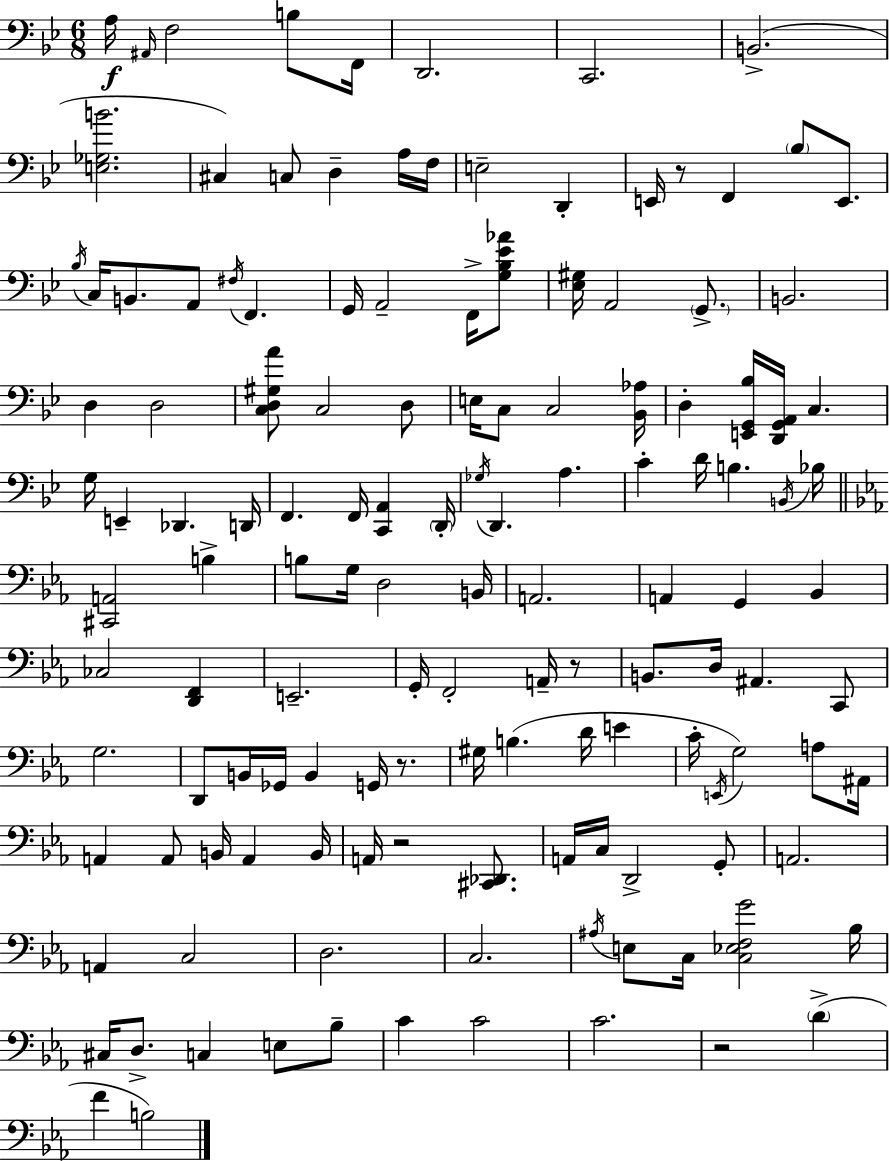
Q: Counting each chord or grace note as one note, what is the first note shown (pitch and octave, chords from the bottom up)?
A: A3